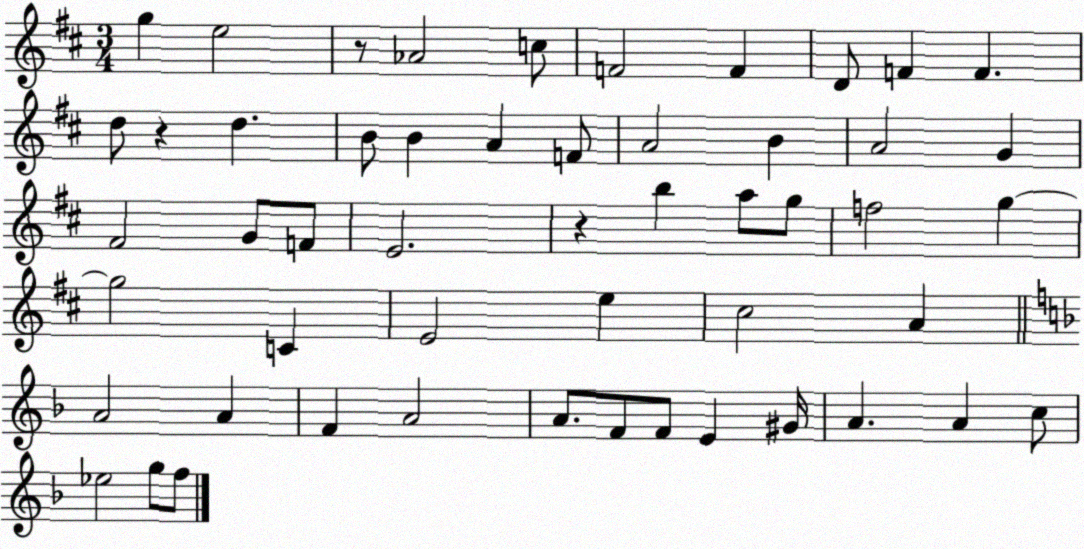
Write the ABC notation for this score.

X:1
T:
M:3/4
L:1/8
K:D
g2 e4 | z _A4 =c | =F4 =F2 | D =F2 =F3 |
d z2 d3 | B B2 A2 =F | A4 B2 | A4 G2 |
F4 G =F | E6 | z2 b2 a g | =f4 g2- |
g4 =C2 | E4 e2 | c4 A2 ||
K:F
A4 A2 | F2 A4 | A3/2 F F E2 ^G/2 | A3 A2 c |
_e4 g f |]